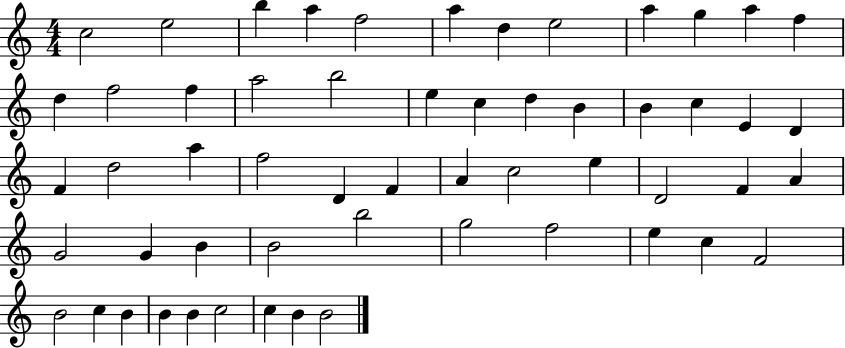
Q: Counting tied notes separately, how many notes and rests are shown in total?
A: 56